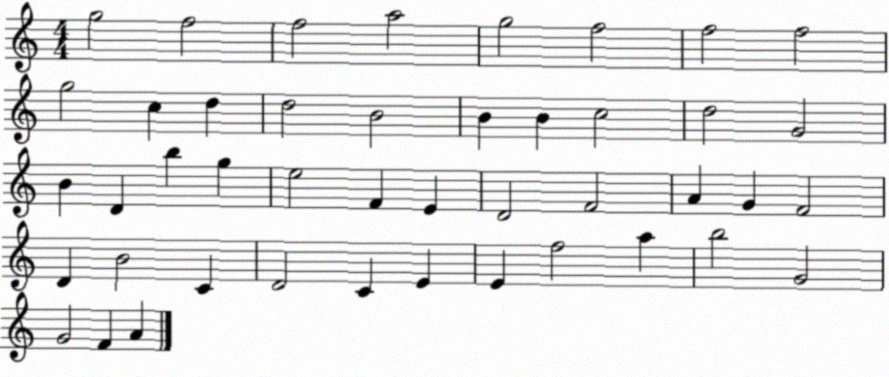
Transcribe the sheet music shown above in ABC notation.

X:1
T:
M:4/4
L:1/8
K:C
g4 f4 | f4 a4 | g4 f4 | f4 f4 |
g4 c2 d2 | d4 B4 | B2 B2 c4 | d4 G4 |
B2 D2 b2 g2 | e4 F2 E2 | D4 F4 | A2 G2 F4 |
D2 B4 C2 | D4 C2 E2 | E2 f4 a2 | b4 G4 |
G4 F2 A2 |]